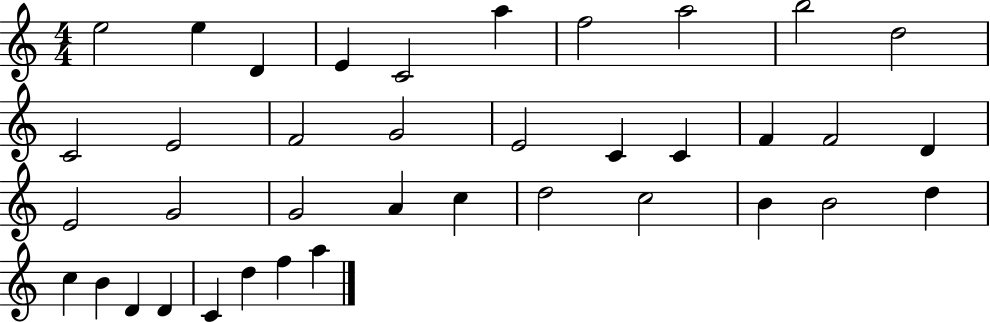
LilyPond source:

{
  \clef treble
  \numericTimeSignature
  \time 4/4
  \key c \major
  e''2 e''4 d'4 | e'4 c'2 a''4 | f''2 a''2 | b''2 d''2 | \break c'2 e'2 | f'2 g'2 | e'2 c'4 c'4 | f'4 f'2 d'4 | \break e'2 g'2 | g'2 a'4 c''4 | d''2 c''2 | b'4 b'2 d''4 | \break c''4 b'4 d'4 d'4 | c'4 d''4 f''4 a''4 | \bar "|."
}